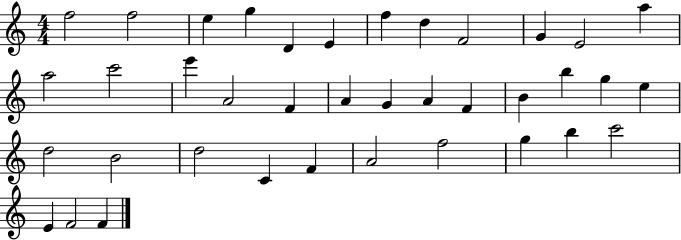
X:1
T:
M:4/4
L:1/8
K:C
f4 f4 | e2 g2 D2 E2 | f2 d2 F4 | G2 E4 a2 |
a4 c'4 | e'2 A4 F2 | A2 G2 A2 F2 | B2 b2 g2 e2 |
d4 B4 | d4 C2 F2 | A4 f4 | g2 b2 c'4 |
E2 F4 F2 |]